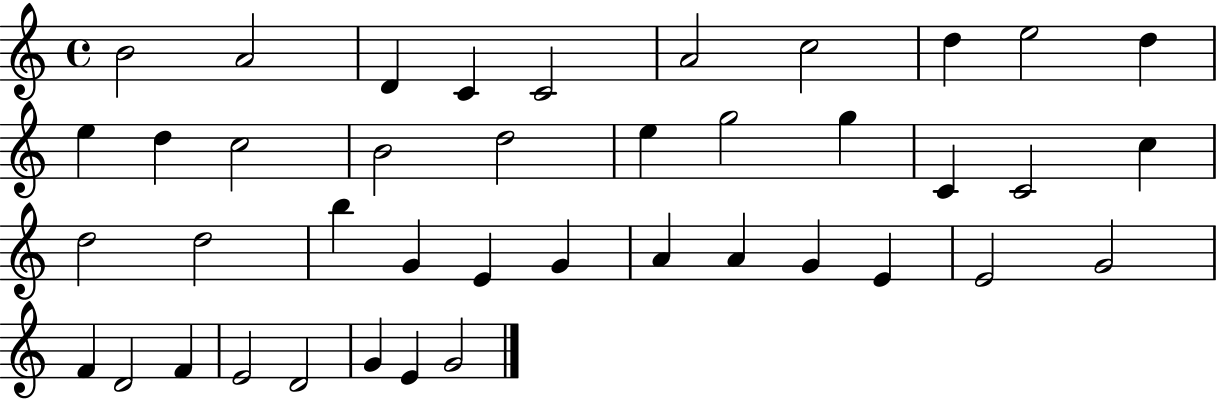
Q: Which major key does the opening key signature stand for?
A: C major